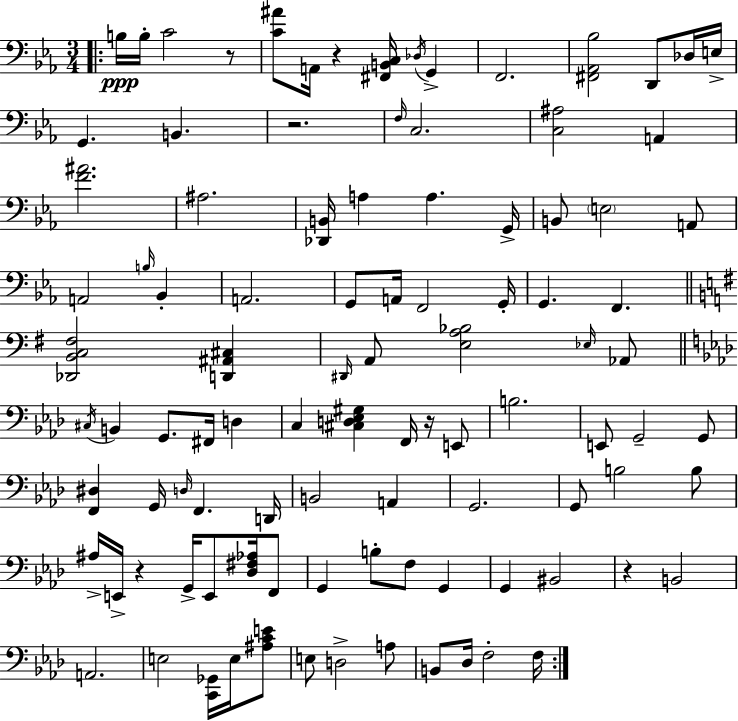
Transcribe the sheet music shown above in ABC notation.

X:1
T:
M:3/4
L:1/8
K:Eb clef=bass
|: !ppp!=B,/2 .=B,/2 C4 z | [C^A] =A,,/2 z2 [^F,,=B,,C,]/2 {/_D,/2} !accent!G,,2 | F,,6 | [^F,,A,,B,]4 D,, _D,/2 !accent!=E,/2 |
G,,3 =B,,3 | z6 | {F,/2} C,6 | [C,^A,]4 =A,,2 |
[F^A]6 | ^A,6 | [_D,,=B,,]/2 =A,2 =A,3 !accent!G,,/2 | =B,, =E,4 =A,, |
=A,,4 {=B,/2} ._B,,2 | =A,,6 | G,, =A,,/2 F,,4 .G,,/2 | G,,3 F,,3 ||
K:Em clef=bass
[_D,,B,,C,F,]4 [=D,,^A,,^C,]2 | {^D,,/2} A,, [E,A,_B,]4 {_E,/2} _A,, ||
K:Fm clef=bass
{/^C,/2} =B,,2 G,,3/2 ^F,,/2 =D,2 | C,2 [^C,=D,E,^G,]2 F,,/2 z/2 =E,, | =B,6 | =E,, !tenuto!G,,4 G,, |
[F,,^D,]2 G,,/2 {=D,/2} F,,3 =D,,/2 | =B,,4 =A,,2 | G,,6 | G,, =B,4 =B, |
!accent!^A,/2 !accent!=E,,/2 z2 !accent!G,,/2 =E,, [D,^F,_A,]/2 =F,, | G,,2 .=B, F, G,,2 | G,,2 ^B,,4 | z2 =B,,4 |
=A,,6 | =E,4 [C,,_G,,]/2 =E,/2 [^A,C=E] | =E, !accent!=D,4 =A, | =B,, D,/2 .F,4 F,/2 :|